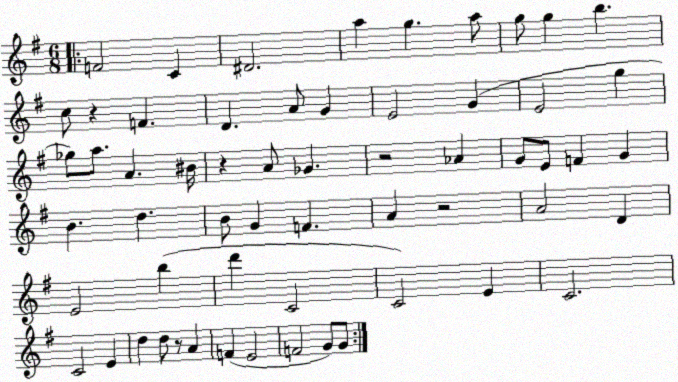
X:1
T:
M:6/8
L:1/8
K:G
|: =F4 C2 | ^D6 | a2 g3 a | g g2 b3 |
c z2 =F3 | D3 A G2 | E4 (G2 | E4 g2 |
_g) a3/2 A3 ^B/2 | z2 A _G3 | z4 _A2 | G E =F2 G2 |
B3 d3 | B G2 =F3 | A2 z4 | A4 D2 |
E4 (b2 | d'2 C4 | C4) E2 | C6 |
C4 E2 | d2 d z A2 | (=F2 E4 | =F4 G) G :|